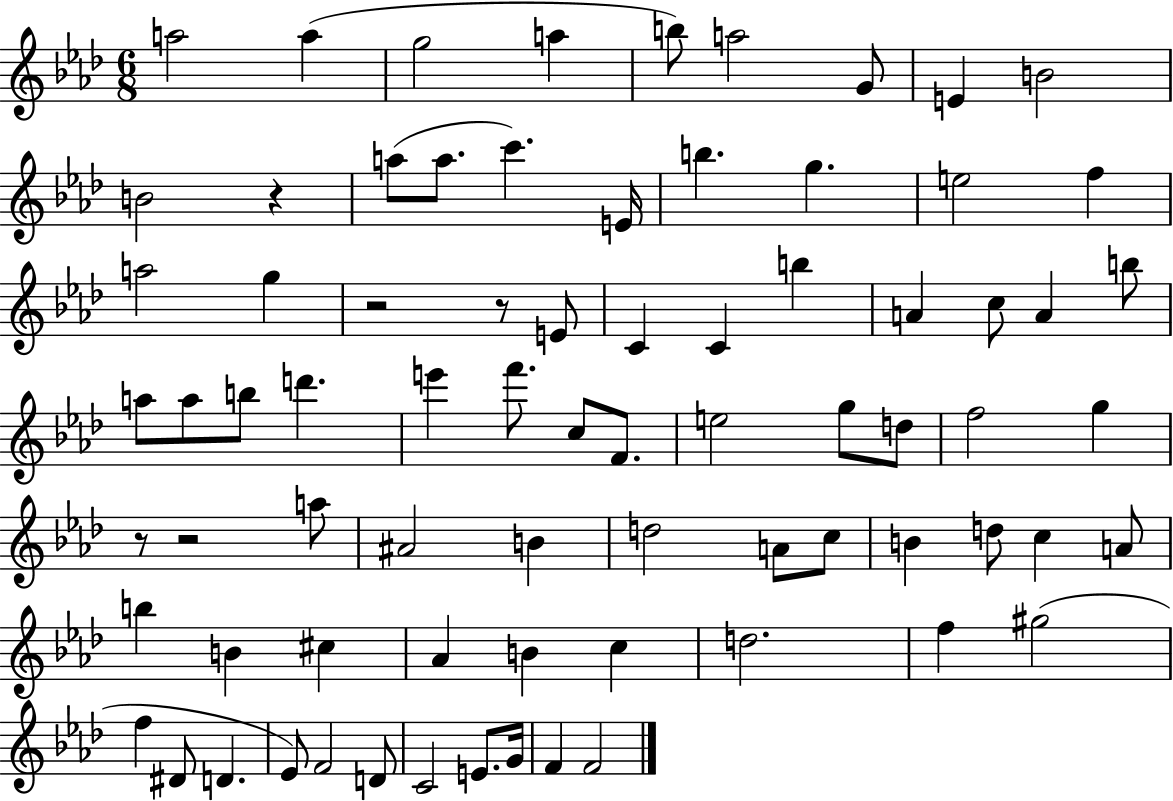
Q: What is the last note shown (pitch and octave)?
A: F4